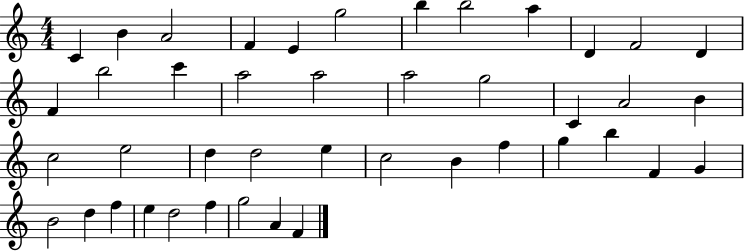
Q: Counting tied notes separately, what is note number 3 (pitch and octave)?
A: A4